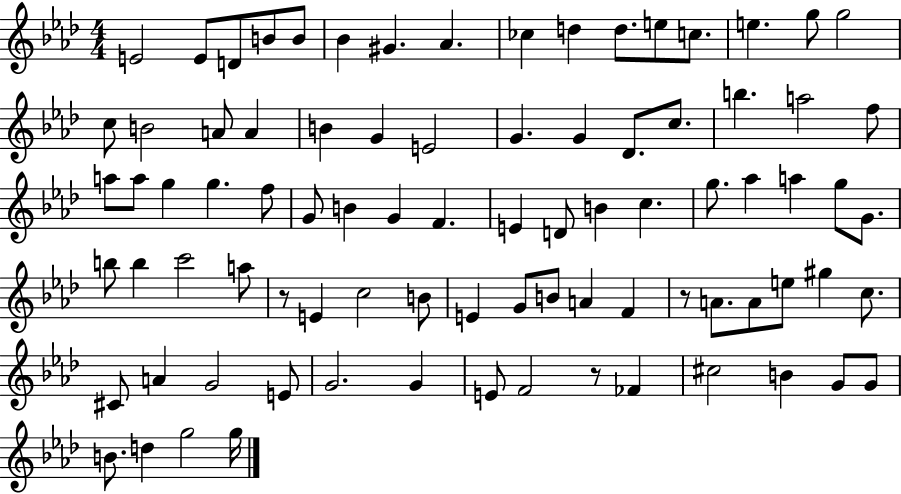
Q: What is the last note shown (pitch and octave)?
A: G5